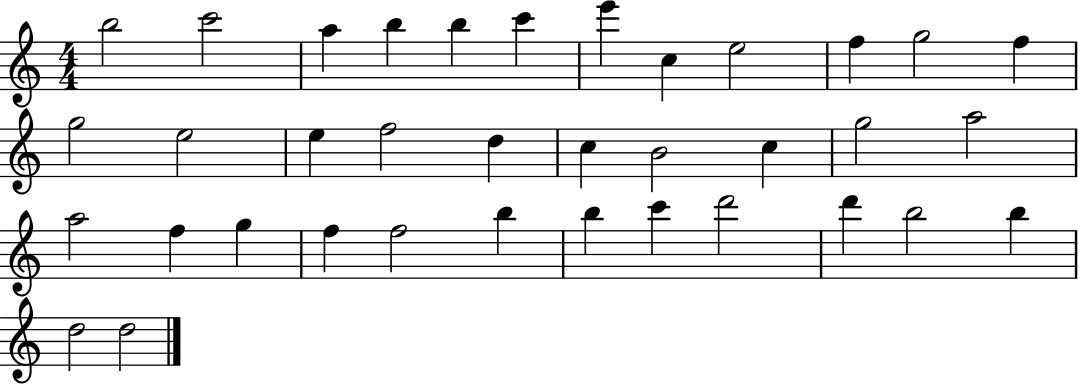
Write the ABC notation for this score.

X:1
T:
M:4/4
L:1/8
K:C
b4 c'4 | a2 b2 b2 c'2 | e'2 c2 e4 | f2 g4 f2 |
g4 e4 | e2 f4 d2 | c2 B4 c2 | g4 a4 |
a4 f2 g2 | f2 f4 b2 | b2 c'2 d'4 | d'2 b4 b2 |
d4 d4 |]